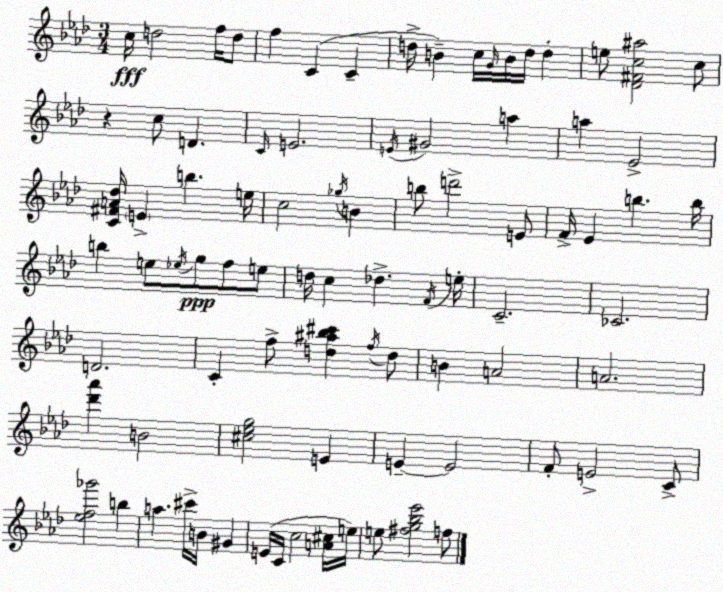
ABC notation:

X:1
T:
M:3/4
L:1/8
K:Ab
!fff!c/2 =d4 f/2 =d | f2 (C2 !tenuto!C2 | !accent!=d/2 !tenuto!=B2) c/2 {G/2} =B/2 =d/2 .=d2 | =e [D^Fc^a]4 c |
z2 c =D3 | {C/2} =E6 | {/=E/2} ^G4 =a2 | =a2 !accent!E4 |
[C^F=Ad]/2 !accent!=E2 =b3 =e/2 | c4 {/_g/2} =B2 | =b !accent!=d'4 =E | !accent!F/2 E2 =b3 =b/2 |
=b2 =e {/_e/2} !ppp!g f =e | =d/2 c2 !accent!_d3 {/F/2} .=e/2 | !tenuto!C6 | _C6 |
=D6 | .C2 !accent!f [=d^ab^c']2 {/f/2} =d | =B2 =A4 | =A6 |
[d'a']2 =B4 | [^ceg]4 =E2 | !tenuto!=E2- =E4 | .F !accent!=E4 !accent!C |
[ef_g']4 =b2 | =a3 !accent!^c'/2 =B/2 ^G2 | (=E/2 C/2 c4 [=A^c]/2 =e/2) | =e [^fgb_e']4 =f |]